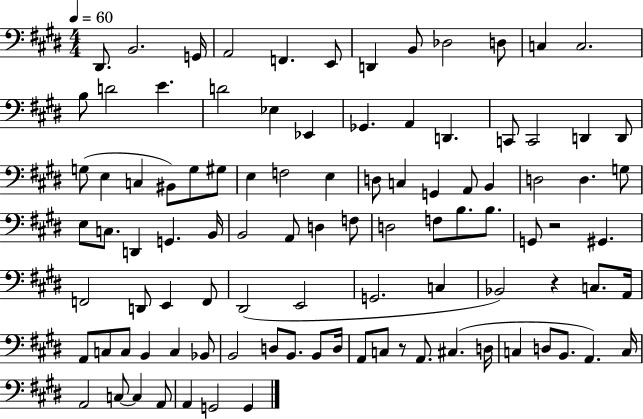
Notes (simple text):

D#2/e. B2/h. G2/s A2/h F2/q. E2/e D2/q B2/e Db3/h D3/e C3/q C3/h. B3/e D4/h E4/q. D4/h Eb3/q Eb2/q Gb2/q. A2/q D2/q. C2/e C2/h D2/q D2/e G3/e E3/q C3/q B#2/e G3/e G#3/e E3/q F3/h E3/q D3/e C3/q G2/q A2/e B2/q D3/h D3/q. G3/e E3/e C3/e. D2/q G2/q. B2/s B2/h A2/e D3/q F3/e D3/h F3/e B3/e. B3/e. G2/e R/h G#2/q. F2/h D2/e E2/q F2/e D#2/h E2/h G2/h. C3/q Bb2/h R/q C3/e. A2/s A2/e C3/e C3/e B2/q C3/q Bb2/e B2/h D3/e B2/e. B2/e D3/s A2/e C3/e R/e A2/e. C#3/q. D3/s C3/q D3/e B2/e. A2/q. C3/s A2/h C3/e C3/q A2/e A2/q G2/h G2/q